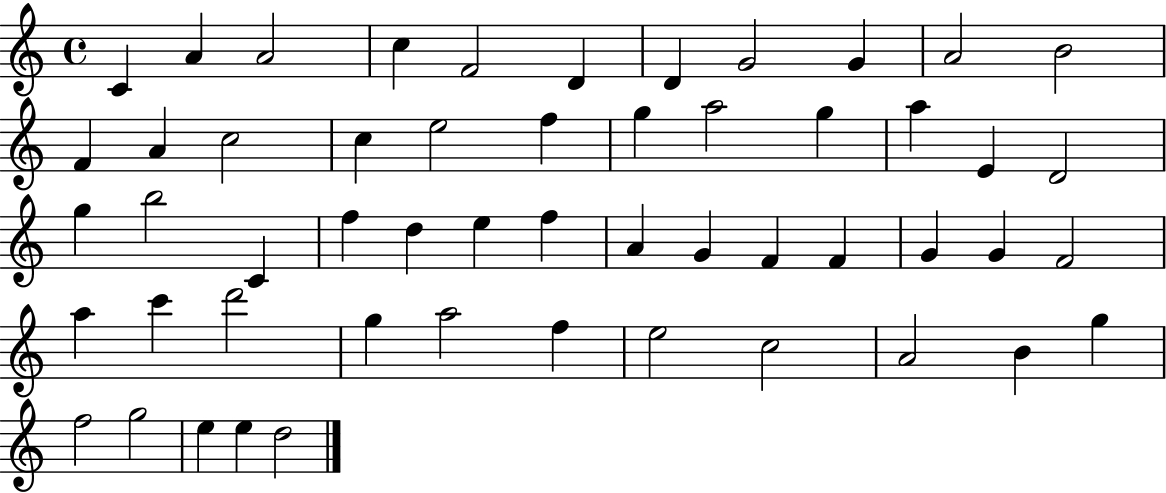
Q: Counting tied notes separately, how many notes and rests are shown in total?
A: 53